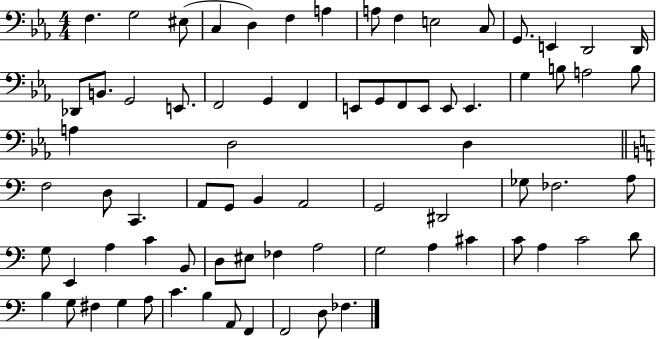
{
  \clef bass
  \numericTimeSignature
  \time 4/4
  \key ees \major
  f4. g2 eis8( | c4 d4) f4 a4 | a8 f4 e2 c8 | g,8. e,4 d,2 d,16 | \break des,8 b,8. g,2 e,8. | f,2 g,4 f,4 | e,8 g,8 f,8 e,8 e,8 e,4. | g4 b8 a2 b8 | \break a4 d2 d4 | \bar "||" \break \key a \minor f2 d8 c,4. | a,8 g,8 b,4 a,2 | g,2 dis,2 | ges8 fes2. a8 | \break g8 e,4 a4 c'4 b,8 | d8 eis8 fes4 a2 | g2 a4 cis'4 | c'8 a4 c'2 d'8 | \break b4 g8 fis4 g4 a8 | c'4. b4 a,8 f,4 | f,2 d8 fes4. | \bar "|."
}